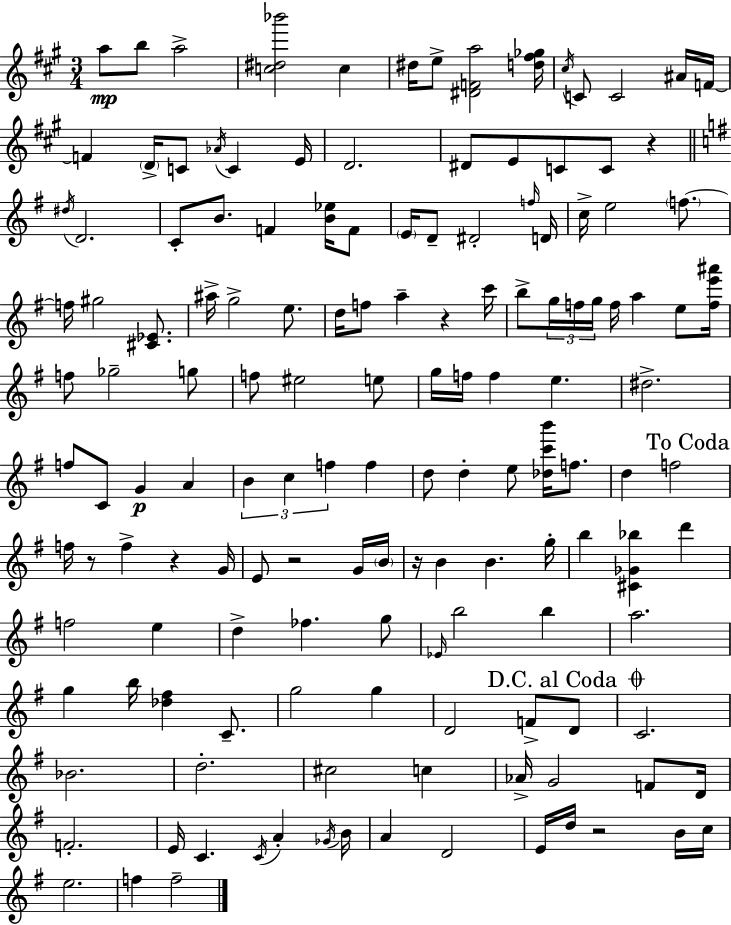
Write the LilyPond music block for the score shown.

{
  \clef treble
  \numericTimeSignature
  \time 3/4
  \key a \major
  a''8\mp b''8 a''2-> | <c'' dis'' bes'''>2 c''4 | dis''16 e''8-> <dis' f' a''>2 <d'' fis'' ges''>16 | \acciaccatura { cis''16 } c'8 c'2 ais'16 f'16~ | \break f'4 \parenthesize d'16-> c'8 \acciaccatura { aes'16 } c'4 e'16 | d'2. | dis'8 e'8 c'8 c'8 r4 | \bar "||" \break \key g \major \acciaccatura { dis''16 } d'2. | c'8-. b'8. f'4 <b' ees''>16 f'8 | \parenthesize e'16 d'8-- dis'2-. \grace { f''16 } d'16 | c''16-> e''2 \parenthesize f''8.~ | \break f''16 gis''2 <cis' ees'>8. | ais''16-> g''2-> e''8. | d''16 f''8 a''4-- r4 c'''16 | b''8-> \tuplet 3/2 { g''16 f''16 g''16 } f''16 a''4 e''8 <f'' e''' ais'''>16 | \break f''8 ges''2-- g''8 | f''8 eis''2 e''8 | g''16 f''16 f''4 e''4. | dis''2.-> | \break f''8 c'8 g'4\p a'4 | \tuplet 3/2 { b'4 c''4 f''4 } f''4 | d''8 d''4-. e''8 <des'' c''' b'''>16 f''8. | d''4 f''2 | \break \once \override Score.RehearsalMark.break-visibility = #begin-of-line-invisible \once \override Score.RehearsalMark.self-alignment-X = #RIGHT \mark "To Coda" f''16 r8 f''4-> r4 g'16 | e'8 r2 g'16 \parenthesize b'16 | r16 b'4 b'4. g''16-. | b''4 <cis' ges' bes''>4 d'''4 | \break f''2 e''4 | d''4-> fes''4. g''8 | \grace { ees'16 } b''2 b''4 | a''2. | \break g''4 b''16 <des'' fis''>4 c'8.-- | g''2 g''4 | d'2 f'8-> d'8 | \once \override Score.RehearsalMark.break-visibility = #begin-of-line-invisible \once \override Score.RehearsalMark.self-alignment-X = #RIGHT \mark "D.C. al Coda" <>^\markup { \musicglyph "scripts.coda" } c'2. | \break bes'2. | d''2.-. | cis''2 c''4 | aes'16-> g'2 f'8 d'16 | \break f'2.-. | e'16 c'4. \acciaccatura { c'16 } a'4-. \acciaccatura { ges'16 } b'16 | a'4 d'2 | e'16 d''16 r2 b'16 c''16 | \break e''2. | f''4 f''2-- | \bar "|."
}